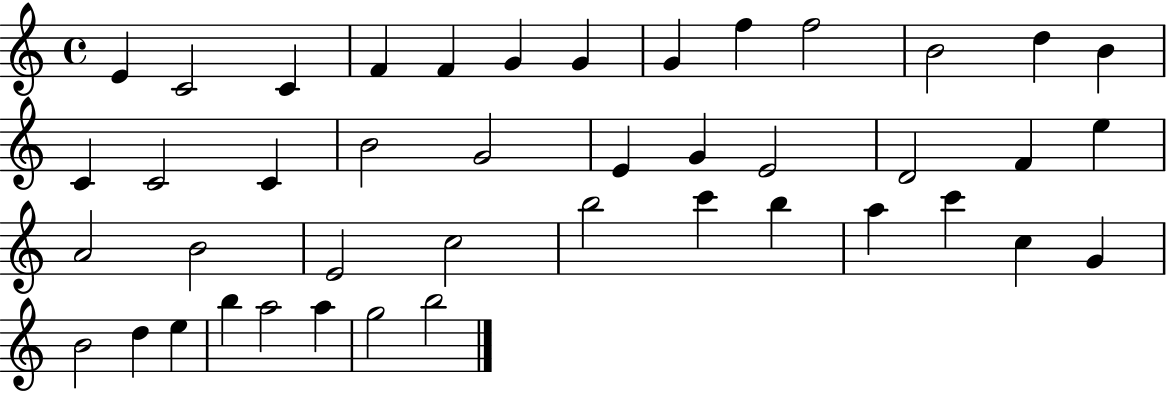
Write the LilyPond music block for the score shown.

{
  \clef treble
  \time 4/4
  \defaultTimeSignature
  \key c \major
  e'4 c'2 c'4 | f'4 f'4 g'4 g'4 | g'4 f''4 f''2 | b'2 d''4 b'4 | \break c'4 c'2 c'4 | b'2 g'2 | e'4 g'4 e'2 | d'2 f'4 e''4 | \break a'2 b'2 | e'2 c''2 | b''2 c'''4 b''4 | a''4 c'''4 c''4 g'4 | \break b'2 d''4 e''4 | b''4 a''2 a''4 | g''2 b''2 | \bar "|."
}